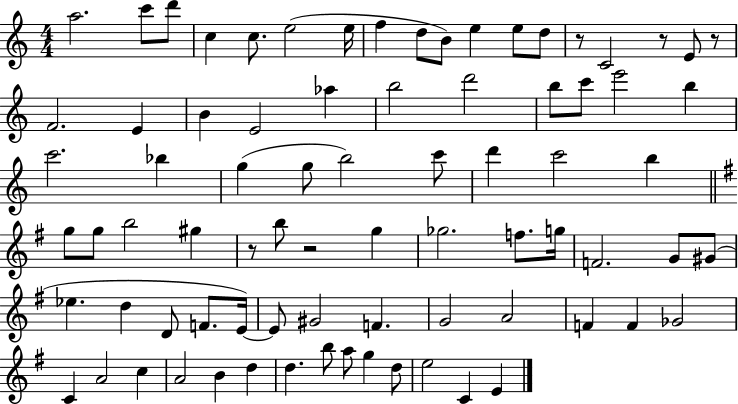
X:1
T:
M:4/4
L:1/8
K:C
a6 c' d' | c2 c3/2 (e4 e/2 | f2 d B) e2 e d | z C4 z E z |
F6 E2 | B2 E4 _a2 | b4 d'4 | b c' e'4 b2 |
c'6 _b2 | (g2 g b4) c' | d'2 c'4 b2 ||
K:G
g g b4 ^g2 | z b z4 g2 | _g6 =f3/2 =g/2 | =F6 G (^G |
_e3 d2 D =F3/2 =E/2-) | E ^G4 =F3 | G4 A4 | =F2 =F2 _G4 |
C2 A4 c2 | A4 B2 d2 | d3 b a g2 d | e4 C2 E2 |]